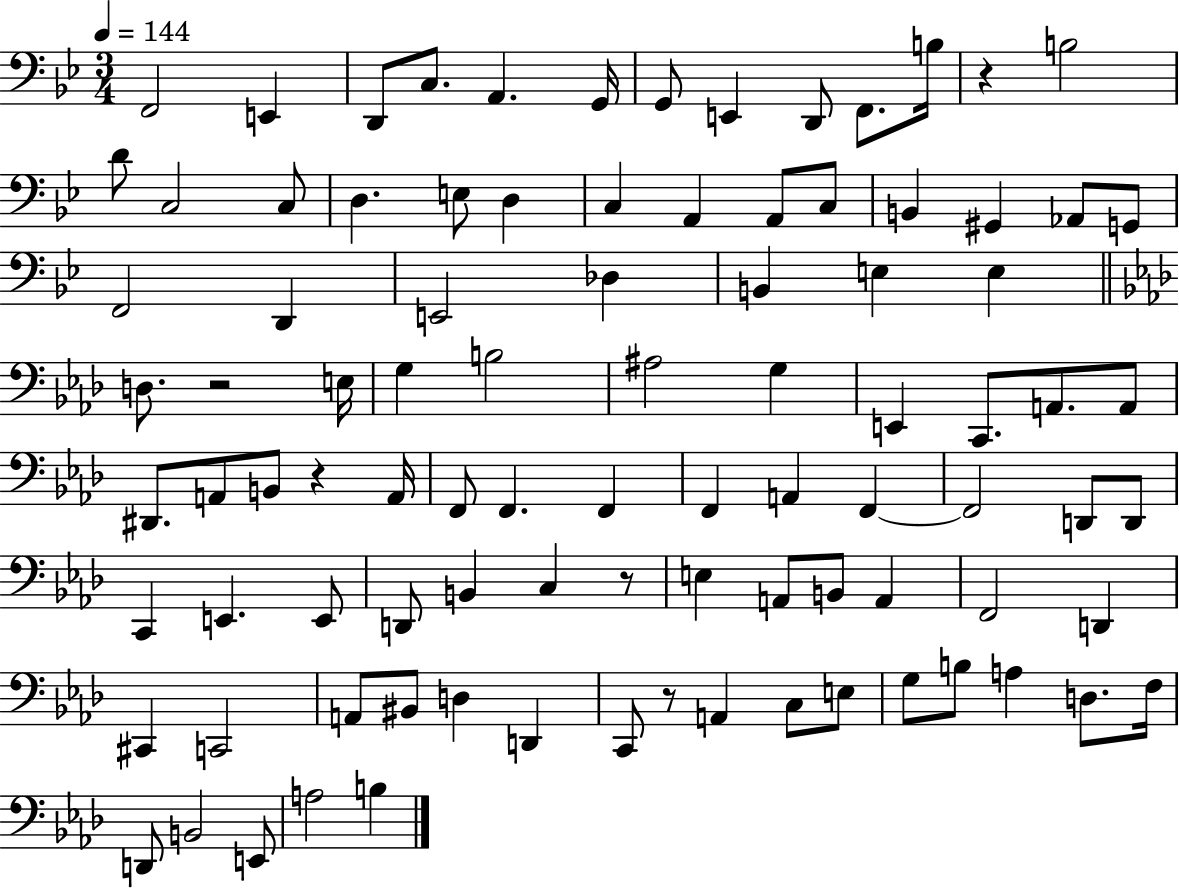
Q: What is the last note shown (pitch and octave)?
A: B3